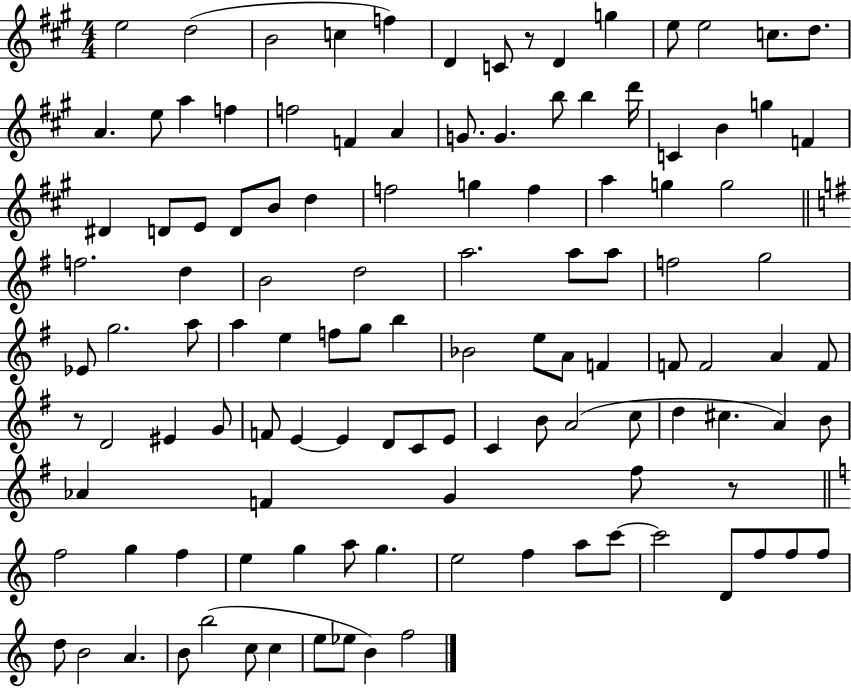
{
  \clef treble
  \numericTimeSignature
  \time 4/4
  \key a \major
  e''2 d''2( | b'2 c''4 f''4) | d'4 c'8 r8 d'4 g''4 | e''8 e''2 c''8. d''8. | \break a'4. e''8 a''4 f''4 | f''2 f'4 a'4 | g'8. g'4. b''8 b''4 d'''16 | c'4 b'4 g''4 f'4 | \break dis'4 d'8 e'8 d'8 b'8 d''4 | f''2 g''4 f''4 | a''4 g''4 g''2 | \bar "||" \break \key g \major f''2. d''4 | b'2 d''2 | a''2. a''8 a''8 | f''2 g''2 | \break ees'8 g''2. a''8 | a''4 e''4 f''8 g''8 b''4 | bes'2 e''8 a'8 f'4 | f'8 f'2 a'4 f'8 | \break r8 d'2 eis'4 g'8 | f'8 e'4~ e'4 d'8 c'8 e'8 | c'4 b'8 a'2( c''8 | d''4 cis''4. a'4) b'8 | \break aes'4 f'4 g'4 fis''8 r8 | \bar "||" \break \key a \minor f''2 g''4 f''4 | e''4 g''4 a''8 g''4. | e''2 f''4 a''8 c'''8~ | c'''2 d'8 f''8 f''8 f''8 | \break d''8 b'2 a'4. | b'8 b''2( c''8 c''4 | e''8 ees''8 b'4) f''2 | \bar "|."
}